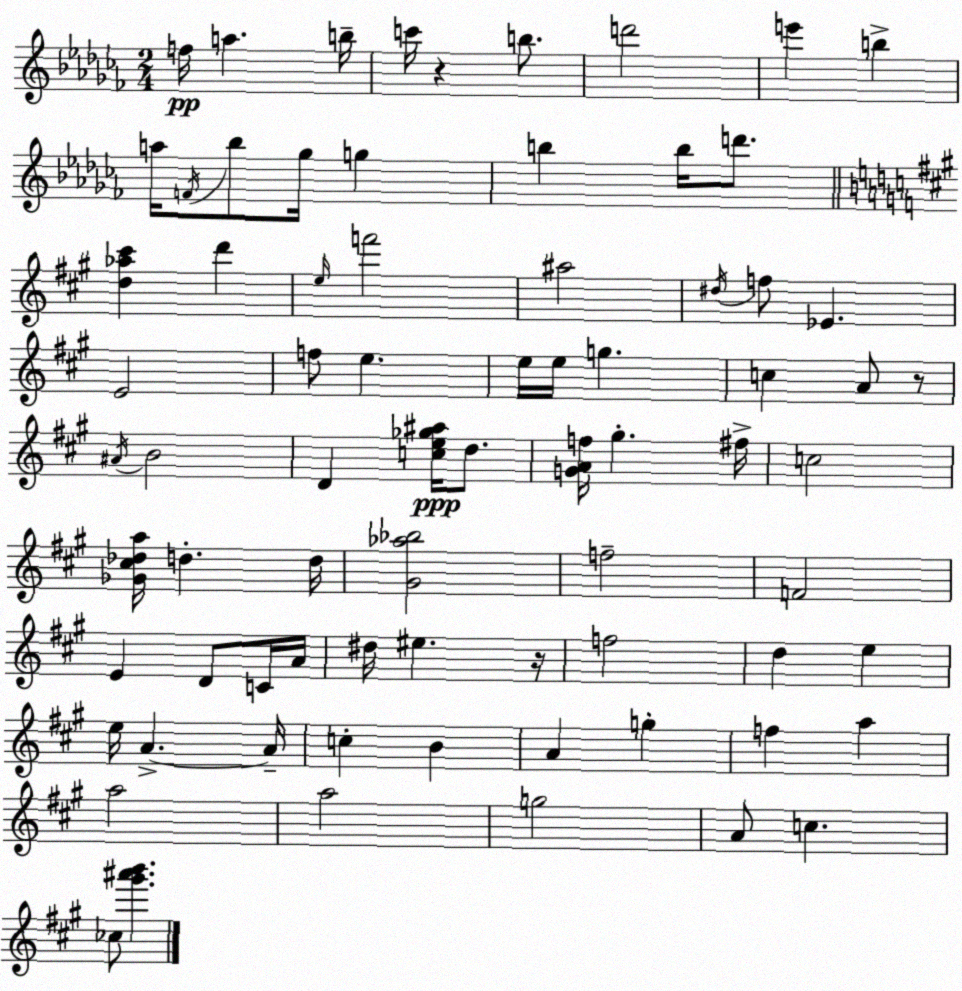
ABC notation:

X:1
T:
M:2/4
L:1/8
K:Abm
!pp!=f/2 =a3 !tenuto!=b/2 | =c'/2 z2 =b3/2 | =d'4 | =e'2 !accent!=b2 |
=a/2 {/=F/2} b g/2 =g2 | =b2 =b/2 =d'3/2 ||
K:A
[d_ac']2 d'2 | {e/2} =f'4 | ^a4 | {/^d/2} =f _E3 |
E4 | =f e3 | e/2 e/2 =g3 | =c2 A z |
{/^A/2} B4 | D2 !ppp![=ce_g^a]/2 d3/2 | [=GA=f]/2 .^g3 !accent!^f/2 | =c4 |
[_Gc_da]/2 .=d3 =d/2 | [G_a_b]4 | !tenuto!=f4 | =F4 |
E2 D =C/2 A/2 | ^d/2 ^e3 z/2 | =f4 | d2 e2 |
e/2 !accent!A3- !tenuto!A/2 | .=c2 B2 | A2 .=g2 | =f2 a2 |
a4 | a4 | =g4 | A =c3 |
_c [g'^a'b']3 |]